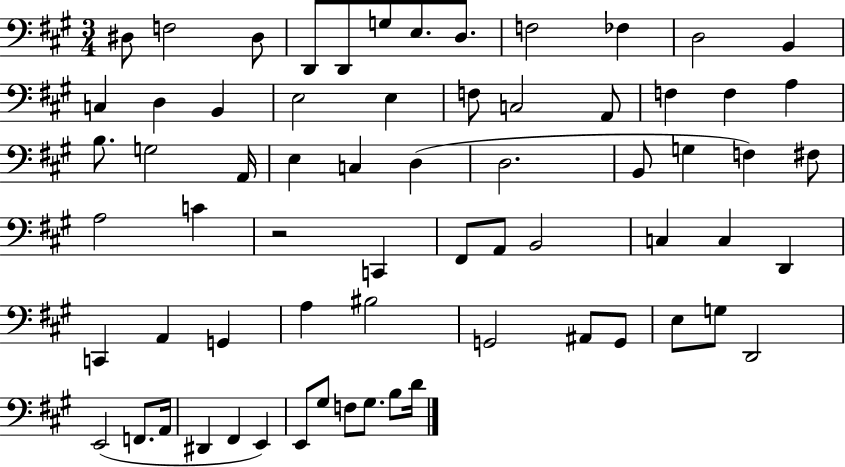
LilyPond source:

{
  \clef bass
  \numericTimeSignature
  \time 3/4
  \key a \major
  dis8 f2 dis8 | d,8 d,8 g8 e8. d8. | f2 fes4 | d2 b,4 | \break c4 d4 b,4 | e2 e4 | f8 c2 a,8 | f4 f4 a4 | \break b8. g2 a,16 | e4 c4 d4( | d2. | b,8 g4 f4) fis8 | \break a2 c'4 | r2 c,4 | fis,8 a,8 b,2 | c4 c4 d,4 | \break c,4 a,4 g,4 | a4 bis2 | g,2 ais,8 g,8 | e8 g8 d,2 | \break e,2( f,8. a,16 | dis,4 fis,4 e,4) | e,8 gis8 f8 gis8. b8 d'16 | \bar "|."
}